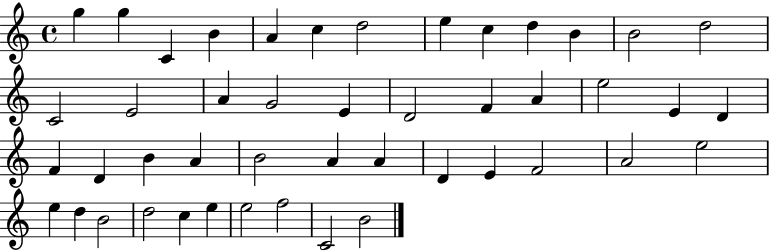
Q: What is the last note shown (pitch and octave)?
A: B4